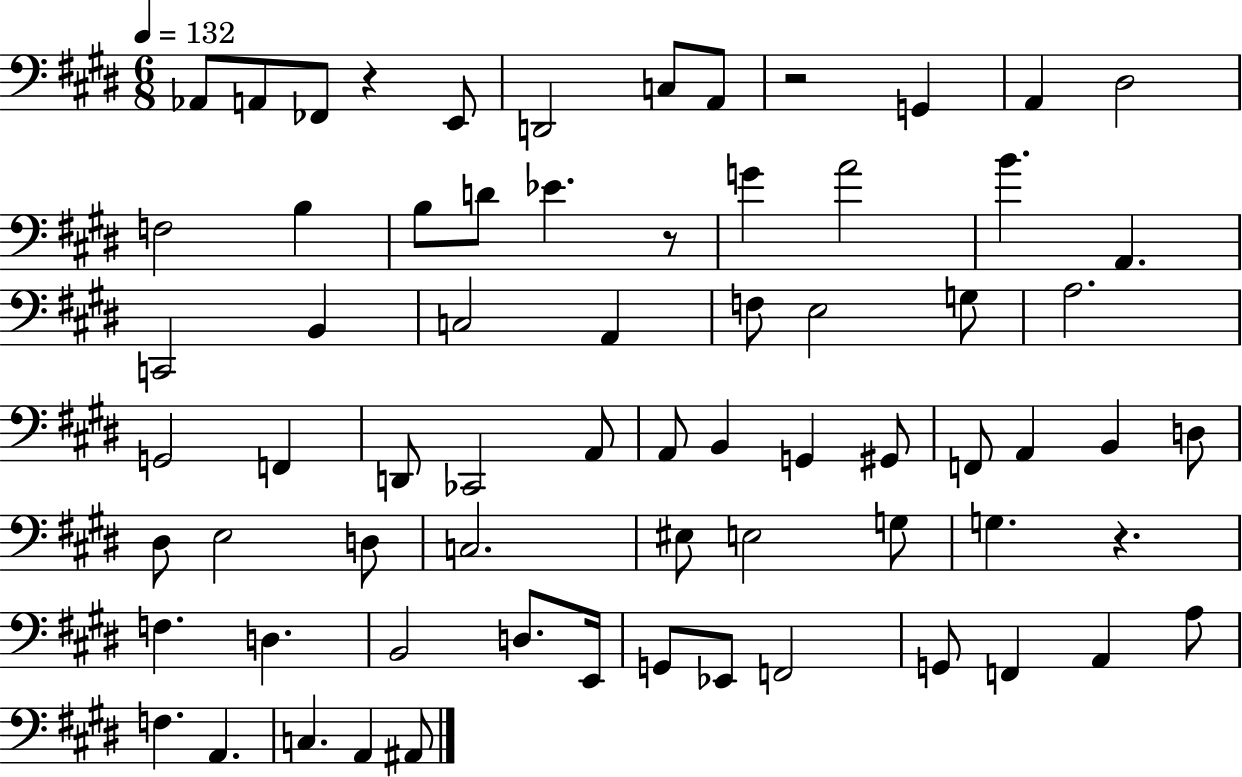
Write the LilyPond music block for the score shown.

{
  \clef bass
  \numericTimeSignature
  \time 6/8
  \key e \major
  \tempo 4 = 132
  aes,8 a,8 fes,8 r4 e,8 | d,2 c8 a,8 | r2 g,4 | a,4 dis2 | \break f2 b4 | b8 d'8 ees'4. r8 | g'4 a'2 | b'4. a,4. | \break c,2 b,4 | c2 a,4 | f8 e2 g8 | a2. | \break g,2 f,4 | d,8 ces,2 a,8 | a,8 b,4 g,4 gis,8 | f,8 a,4 b,4 d8 | \break dis8 e2 d8 | c2. | eis8 e2 g8 | g4. r4. | \break f4. d4. | b,2 d8. e,16 | g,8 ees,8 f,2 | g,8 f,4 a,4 a8 | \break f4. a,4. | c4. a,4 ais,8 | \bar "|."
}